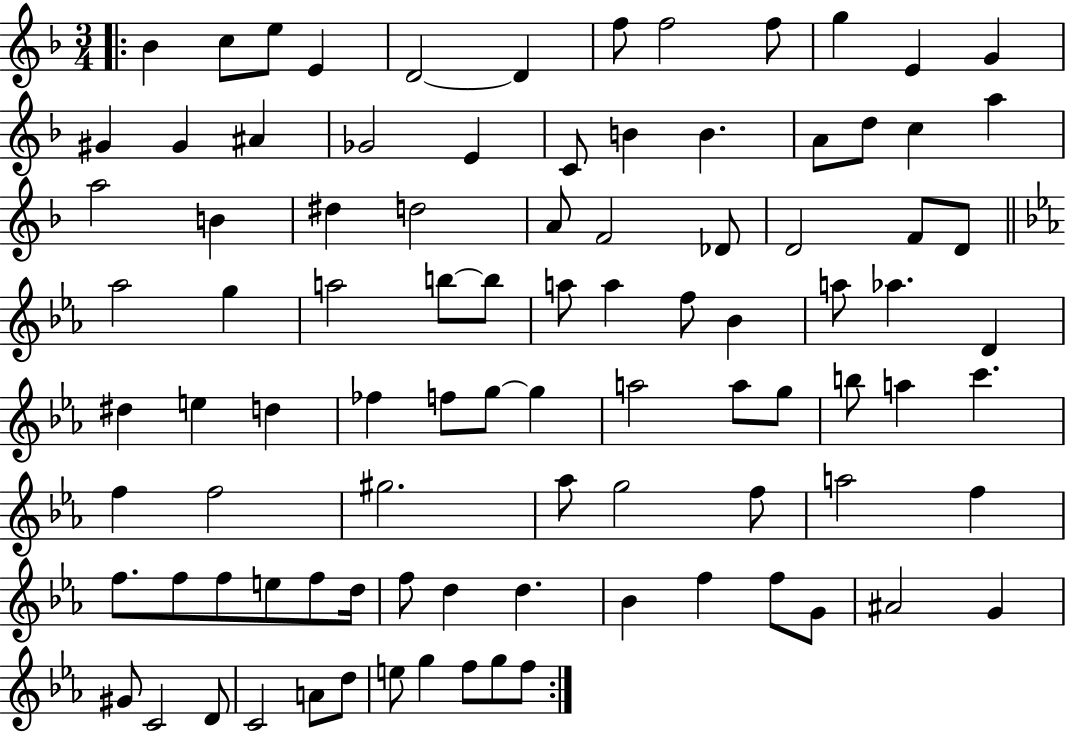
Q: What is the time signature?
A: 3/4